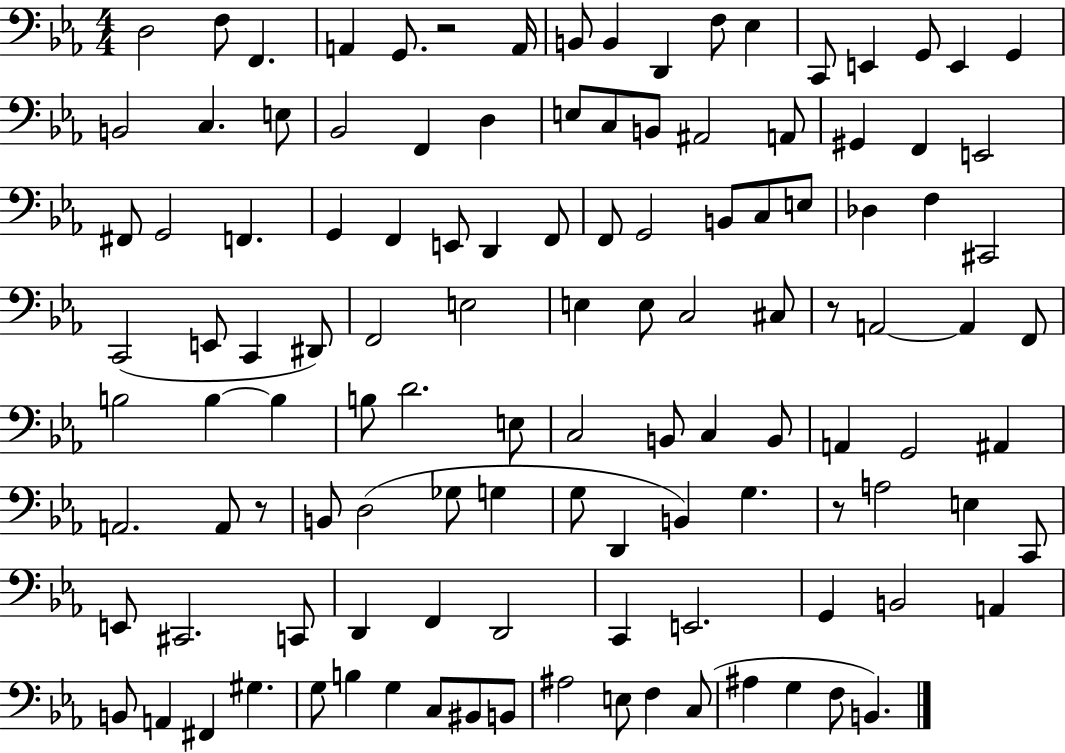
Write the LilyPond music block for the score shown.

{
  \clef bass
  \numericTimeSignature
  \time 4/4
  \key ees \major
  d2 f8 f,4. | a,4 g,8. r2 a,16 | b,8 b,4 d,4 f8 ees4 | c,8 e,4 g,8 e,4 g,4 | \break b,2 c4. e8 | bes,2 f,4 d4 | e8 c8 b,8 ais,2 a,8 | gis,4 f,4 e,2 | \break fis,8 g,2 f,4. | g,4 f,4 e,8 d,4 f,8 | f,8 g,2 b,8 c8 e8 | des4 f4 cis,2 | \break c,2( e,8 c,4 dis,8) | f,2 e2 | e4 e8 c2 cis8 | r8 a,2~ a,4 f,8 | \break b2 b4~ b4 | b8 d'2. e8 | c2 b,8 c4 b,8 | a,4 g,2 ais,4 | \break a,2. a,8 r8 | b,8 d2( ges8 g4 | g8 d,4 b,4) g4. | r8 a2 e4 c,8 | \break e,8 cis,2. c,8 | d,4 f,4 d,2 | c,4 e,2. | g,4 b,2 a,4 | \break b,8 a,4 fis,4 gis4. | g8 b4 g4 c8 bis,8 b,8 | ais2 e8 f4 c8( | ais4 g4 f8 b,4.) | \break \bar "|."
}